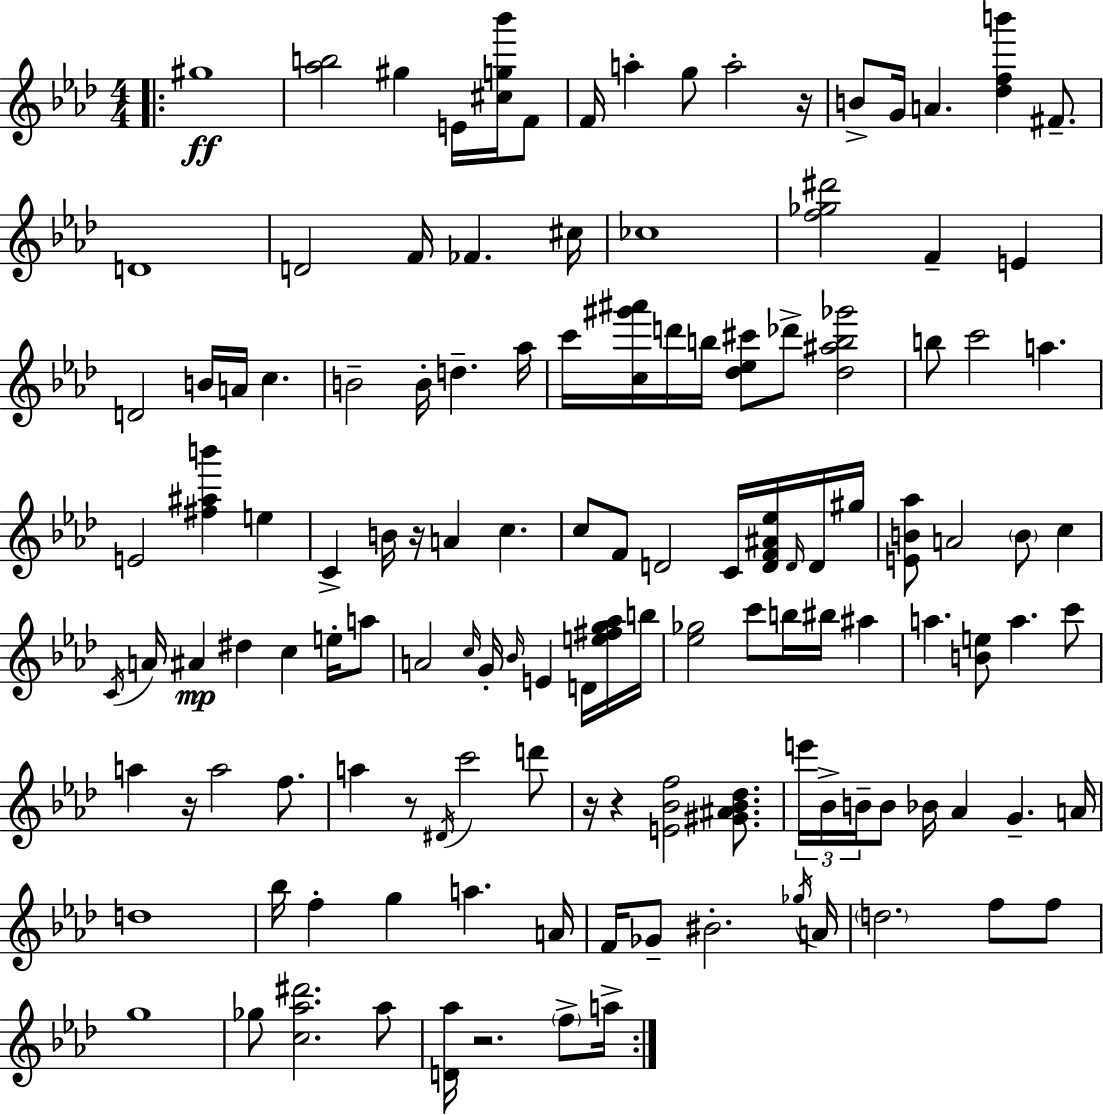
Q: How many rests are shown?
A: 7